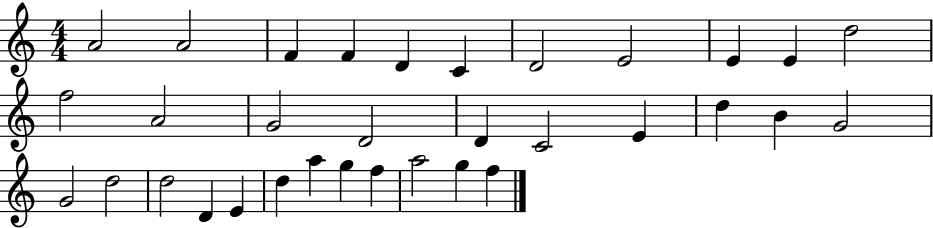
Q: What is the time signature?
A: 4/4